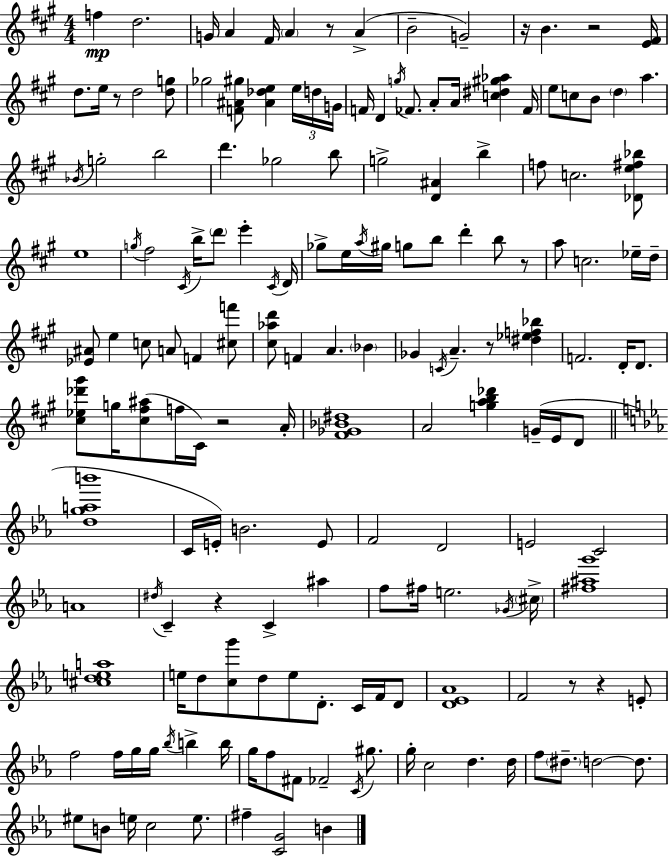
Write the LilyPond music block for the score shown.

{
  \clef treble
  \numericTimeSignature
  \time 4/4
  \key a \major
  f''4\mp d''2. | g'16 a'4 fis'16 \parenthesize a'4 r8 a'4->( | b'2-- g'2--) | r16 b'4. r2 <e' fis'>16 | \break d''8. e''16 r8 d''2 <d'' g''>8 | ges''2 <f' ais' gis''>8 <ais' des'' e''>4 \tuplet 3/2 { e''16 d''16 g'16 } | f'16 d'4 \acciaccatura { g''16 } fes'8. a'8-. a'16 <c'' dis'' gis'' aes''>4 fes'16 | e''8 c''8 b'8 \parenthesize d''4 a''4. | \break \acciaccatura { bes'16 } g''2-. b''2 | d'''4. ges''2 b''8 | g''2-> <d' ais'>4 b''4-> | f''8 c''2. <des' e'' fis'' bes''>8 | \break e''1 | \acciaccatura { g''16 } fis''2 \acciaccatura { cis'16 } b''16-> \parenthesize d'''8 e'''4-. \acciaccatura { cis'16 } d'16 | ges''8-> e''16 \acciaccatura { a''16 } gis''16 g''8 b''8 d'''4-. b''8 r8 | a''8 c''2. ees''16-- d''16-- | \break <ees' ais'>8 e''4 c''8 a'8 f'4 <cis'' f'''>8 | <cis'' aes'' d'''>8 f'4 a'4. \parenthesize bes'4 | ges'4 \acciaccatura { c'16 } a'4.-- r8 <dis'' ees'' f'' bes''>4 | f'2. d'16-. d'8. | \break <cis'' ees'' des''' gis'''>8 g''16 <cis'' fis'' ais''>8( f''16 cis'16) r2 a'16-. | <fis' ges' bes' dis''>1 | a'2 <g'' a'' b'' des'''>4 g'16--( e'16 d'8 | \bar "||" \break \key c \minor <d'' g'' a'' b'''>1 | c'16 e'16-.) b'2. e'8 | f'2 d'2 | e'2 c'2 | \break a'1 | \acciaccatura { dis''16 } c'4-- r4 c'4-> ais''4 | f''8 fis''16 e''2. \acciaccatura { ges'16 } \parenthesize cis''16-> | <fis'' ais'' g'''>1 | \break <cis'' d'' e'' a''>1 | e''16 d''8 <c'' g'''>8 d''8 e''8 d'8.-. c'16 f'16 d'8 | <d' ees' aes'>1 | f'2 r8 r4 e'8-. | \break f''2 f''16 g''16 g''16 \acciaccatura { bes''16 } b''4-> b''16 | g''16 f''8 fis'8 fes'2-- \acciaccatura { c'16 } gis''8. | g''16-. c''2 d''4. d''16 | f''8 \parenthesize dis''8.-- d''2~ d''8. | \break eis''8 b'8 e''16 c''2 e''8. | fis''4-- <c' g'>2 b'4 | \bar "|."
}